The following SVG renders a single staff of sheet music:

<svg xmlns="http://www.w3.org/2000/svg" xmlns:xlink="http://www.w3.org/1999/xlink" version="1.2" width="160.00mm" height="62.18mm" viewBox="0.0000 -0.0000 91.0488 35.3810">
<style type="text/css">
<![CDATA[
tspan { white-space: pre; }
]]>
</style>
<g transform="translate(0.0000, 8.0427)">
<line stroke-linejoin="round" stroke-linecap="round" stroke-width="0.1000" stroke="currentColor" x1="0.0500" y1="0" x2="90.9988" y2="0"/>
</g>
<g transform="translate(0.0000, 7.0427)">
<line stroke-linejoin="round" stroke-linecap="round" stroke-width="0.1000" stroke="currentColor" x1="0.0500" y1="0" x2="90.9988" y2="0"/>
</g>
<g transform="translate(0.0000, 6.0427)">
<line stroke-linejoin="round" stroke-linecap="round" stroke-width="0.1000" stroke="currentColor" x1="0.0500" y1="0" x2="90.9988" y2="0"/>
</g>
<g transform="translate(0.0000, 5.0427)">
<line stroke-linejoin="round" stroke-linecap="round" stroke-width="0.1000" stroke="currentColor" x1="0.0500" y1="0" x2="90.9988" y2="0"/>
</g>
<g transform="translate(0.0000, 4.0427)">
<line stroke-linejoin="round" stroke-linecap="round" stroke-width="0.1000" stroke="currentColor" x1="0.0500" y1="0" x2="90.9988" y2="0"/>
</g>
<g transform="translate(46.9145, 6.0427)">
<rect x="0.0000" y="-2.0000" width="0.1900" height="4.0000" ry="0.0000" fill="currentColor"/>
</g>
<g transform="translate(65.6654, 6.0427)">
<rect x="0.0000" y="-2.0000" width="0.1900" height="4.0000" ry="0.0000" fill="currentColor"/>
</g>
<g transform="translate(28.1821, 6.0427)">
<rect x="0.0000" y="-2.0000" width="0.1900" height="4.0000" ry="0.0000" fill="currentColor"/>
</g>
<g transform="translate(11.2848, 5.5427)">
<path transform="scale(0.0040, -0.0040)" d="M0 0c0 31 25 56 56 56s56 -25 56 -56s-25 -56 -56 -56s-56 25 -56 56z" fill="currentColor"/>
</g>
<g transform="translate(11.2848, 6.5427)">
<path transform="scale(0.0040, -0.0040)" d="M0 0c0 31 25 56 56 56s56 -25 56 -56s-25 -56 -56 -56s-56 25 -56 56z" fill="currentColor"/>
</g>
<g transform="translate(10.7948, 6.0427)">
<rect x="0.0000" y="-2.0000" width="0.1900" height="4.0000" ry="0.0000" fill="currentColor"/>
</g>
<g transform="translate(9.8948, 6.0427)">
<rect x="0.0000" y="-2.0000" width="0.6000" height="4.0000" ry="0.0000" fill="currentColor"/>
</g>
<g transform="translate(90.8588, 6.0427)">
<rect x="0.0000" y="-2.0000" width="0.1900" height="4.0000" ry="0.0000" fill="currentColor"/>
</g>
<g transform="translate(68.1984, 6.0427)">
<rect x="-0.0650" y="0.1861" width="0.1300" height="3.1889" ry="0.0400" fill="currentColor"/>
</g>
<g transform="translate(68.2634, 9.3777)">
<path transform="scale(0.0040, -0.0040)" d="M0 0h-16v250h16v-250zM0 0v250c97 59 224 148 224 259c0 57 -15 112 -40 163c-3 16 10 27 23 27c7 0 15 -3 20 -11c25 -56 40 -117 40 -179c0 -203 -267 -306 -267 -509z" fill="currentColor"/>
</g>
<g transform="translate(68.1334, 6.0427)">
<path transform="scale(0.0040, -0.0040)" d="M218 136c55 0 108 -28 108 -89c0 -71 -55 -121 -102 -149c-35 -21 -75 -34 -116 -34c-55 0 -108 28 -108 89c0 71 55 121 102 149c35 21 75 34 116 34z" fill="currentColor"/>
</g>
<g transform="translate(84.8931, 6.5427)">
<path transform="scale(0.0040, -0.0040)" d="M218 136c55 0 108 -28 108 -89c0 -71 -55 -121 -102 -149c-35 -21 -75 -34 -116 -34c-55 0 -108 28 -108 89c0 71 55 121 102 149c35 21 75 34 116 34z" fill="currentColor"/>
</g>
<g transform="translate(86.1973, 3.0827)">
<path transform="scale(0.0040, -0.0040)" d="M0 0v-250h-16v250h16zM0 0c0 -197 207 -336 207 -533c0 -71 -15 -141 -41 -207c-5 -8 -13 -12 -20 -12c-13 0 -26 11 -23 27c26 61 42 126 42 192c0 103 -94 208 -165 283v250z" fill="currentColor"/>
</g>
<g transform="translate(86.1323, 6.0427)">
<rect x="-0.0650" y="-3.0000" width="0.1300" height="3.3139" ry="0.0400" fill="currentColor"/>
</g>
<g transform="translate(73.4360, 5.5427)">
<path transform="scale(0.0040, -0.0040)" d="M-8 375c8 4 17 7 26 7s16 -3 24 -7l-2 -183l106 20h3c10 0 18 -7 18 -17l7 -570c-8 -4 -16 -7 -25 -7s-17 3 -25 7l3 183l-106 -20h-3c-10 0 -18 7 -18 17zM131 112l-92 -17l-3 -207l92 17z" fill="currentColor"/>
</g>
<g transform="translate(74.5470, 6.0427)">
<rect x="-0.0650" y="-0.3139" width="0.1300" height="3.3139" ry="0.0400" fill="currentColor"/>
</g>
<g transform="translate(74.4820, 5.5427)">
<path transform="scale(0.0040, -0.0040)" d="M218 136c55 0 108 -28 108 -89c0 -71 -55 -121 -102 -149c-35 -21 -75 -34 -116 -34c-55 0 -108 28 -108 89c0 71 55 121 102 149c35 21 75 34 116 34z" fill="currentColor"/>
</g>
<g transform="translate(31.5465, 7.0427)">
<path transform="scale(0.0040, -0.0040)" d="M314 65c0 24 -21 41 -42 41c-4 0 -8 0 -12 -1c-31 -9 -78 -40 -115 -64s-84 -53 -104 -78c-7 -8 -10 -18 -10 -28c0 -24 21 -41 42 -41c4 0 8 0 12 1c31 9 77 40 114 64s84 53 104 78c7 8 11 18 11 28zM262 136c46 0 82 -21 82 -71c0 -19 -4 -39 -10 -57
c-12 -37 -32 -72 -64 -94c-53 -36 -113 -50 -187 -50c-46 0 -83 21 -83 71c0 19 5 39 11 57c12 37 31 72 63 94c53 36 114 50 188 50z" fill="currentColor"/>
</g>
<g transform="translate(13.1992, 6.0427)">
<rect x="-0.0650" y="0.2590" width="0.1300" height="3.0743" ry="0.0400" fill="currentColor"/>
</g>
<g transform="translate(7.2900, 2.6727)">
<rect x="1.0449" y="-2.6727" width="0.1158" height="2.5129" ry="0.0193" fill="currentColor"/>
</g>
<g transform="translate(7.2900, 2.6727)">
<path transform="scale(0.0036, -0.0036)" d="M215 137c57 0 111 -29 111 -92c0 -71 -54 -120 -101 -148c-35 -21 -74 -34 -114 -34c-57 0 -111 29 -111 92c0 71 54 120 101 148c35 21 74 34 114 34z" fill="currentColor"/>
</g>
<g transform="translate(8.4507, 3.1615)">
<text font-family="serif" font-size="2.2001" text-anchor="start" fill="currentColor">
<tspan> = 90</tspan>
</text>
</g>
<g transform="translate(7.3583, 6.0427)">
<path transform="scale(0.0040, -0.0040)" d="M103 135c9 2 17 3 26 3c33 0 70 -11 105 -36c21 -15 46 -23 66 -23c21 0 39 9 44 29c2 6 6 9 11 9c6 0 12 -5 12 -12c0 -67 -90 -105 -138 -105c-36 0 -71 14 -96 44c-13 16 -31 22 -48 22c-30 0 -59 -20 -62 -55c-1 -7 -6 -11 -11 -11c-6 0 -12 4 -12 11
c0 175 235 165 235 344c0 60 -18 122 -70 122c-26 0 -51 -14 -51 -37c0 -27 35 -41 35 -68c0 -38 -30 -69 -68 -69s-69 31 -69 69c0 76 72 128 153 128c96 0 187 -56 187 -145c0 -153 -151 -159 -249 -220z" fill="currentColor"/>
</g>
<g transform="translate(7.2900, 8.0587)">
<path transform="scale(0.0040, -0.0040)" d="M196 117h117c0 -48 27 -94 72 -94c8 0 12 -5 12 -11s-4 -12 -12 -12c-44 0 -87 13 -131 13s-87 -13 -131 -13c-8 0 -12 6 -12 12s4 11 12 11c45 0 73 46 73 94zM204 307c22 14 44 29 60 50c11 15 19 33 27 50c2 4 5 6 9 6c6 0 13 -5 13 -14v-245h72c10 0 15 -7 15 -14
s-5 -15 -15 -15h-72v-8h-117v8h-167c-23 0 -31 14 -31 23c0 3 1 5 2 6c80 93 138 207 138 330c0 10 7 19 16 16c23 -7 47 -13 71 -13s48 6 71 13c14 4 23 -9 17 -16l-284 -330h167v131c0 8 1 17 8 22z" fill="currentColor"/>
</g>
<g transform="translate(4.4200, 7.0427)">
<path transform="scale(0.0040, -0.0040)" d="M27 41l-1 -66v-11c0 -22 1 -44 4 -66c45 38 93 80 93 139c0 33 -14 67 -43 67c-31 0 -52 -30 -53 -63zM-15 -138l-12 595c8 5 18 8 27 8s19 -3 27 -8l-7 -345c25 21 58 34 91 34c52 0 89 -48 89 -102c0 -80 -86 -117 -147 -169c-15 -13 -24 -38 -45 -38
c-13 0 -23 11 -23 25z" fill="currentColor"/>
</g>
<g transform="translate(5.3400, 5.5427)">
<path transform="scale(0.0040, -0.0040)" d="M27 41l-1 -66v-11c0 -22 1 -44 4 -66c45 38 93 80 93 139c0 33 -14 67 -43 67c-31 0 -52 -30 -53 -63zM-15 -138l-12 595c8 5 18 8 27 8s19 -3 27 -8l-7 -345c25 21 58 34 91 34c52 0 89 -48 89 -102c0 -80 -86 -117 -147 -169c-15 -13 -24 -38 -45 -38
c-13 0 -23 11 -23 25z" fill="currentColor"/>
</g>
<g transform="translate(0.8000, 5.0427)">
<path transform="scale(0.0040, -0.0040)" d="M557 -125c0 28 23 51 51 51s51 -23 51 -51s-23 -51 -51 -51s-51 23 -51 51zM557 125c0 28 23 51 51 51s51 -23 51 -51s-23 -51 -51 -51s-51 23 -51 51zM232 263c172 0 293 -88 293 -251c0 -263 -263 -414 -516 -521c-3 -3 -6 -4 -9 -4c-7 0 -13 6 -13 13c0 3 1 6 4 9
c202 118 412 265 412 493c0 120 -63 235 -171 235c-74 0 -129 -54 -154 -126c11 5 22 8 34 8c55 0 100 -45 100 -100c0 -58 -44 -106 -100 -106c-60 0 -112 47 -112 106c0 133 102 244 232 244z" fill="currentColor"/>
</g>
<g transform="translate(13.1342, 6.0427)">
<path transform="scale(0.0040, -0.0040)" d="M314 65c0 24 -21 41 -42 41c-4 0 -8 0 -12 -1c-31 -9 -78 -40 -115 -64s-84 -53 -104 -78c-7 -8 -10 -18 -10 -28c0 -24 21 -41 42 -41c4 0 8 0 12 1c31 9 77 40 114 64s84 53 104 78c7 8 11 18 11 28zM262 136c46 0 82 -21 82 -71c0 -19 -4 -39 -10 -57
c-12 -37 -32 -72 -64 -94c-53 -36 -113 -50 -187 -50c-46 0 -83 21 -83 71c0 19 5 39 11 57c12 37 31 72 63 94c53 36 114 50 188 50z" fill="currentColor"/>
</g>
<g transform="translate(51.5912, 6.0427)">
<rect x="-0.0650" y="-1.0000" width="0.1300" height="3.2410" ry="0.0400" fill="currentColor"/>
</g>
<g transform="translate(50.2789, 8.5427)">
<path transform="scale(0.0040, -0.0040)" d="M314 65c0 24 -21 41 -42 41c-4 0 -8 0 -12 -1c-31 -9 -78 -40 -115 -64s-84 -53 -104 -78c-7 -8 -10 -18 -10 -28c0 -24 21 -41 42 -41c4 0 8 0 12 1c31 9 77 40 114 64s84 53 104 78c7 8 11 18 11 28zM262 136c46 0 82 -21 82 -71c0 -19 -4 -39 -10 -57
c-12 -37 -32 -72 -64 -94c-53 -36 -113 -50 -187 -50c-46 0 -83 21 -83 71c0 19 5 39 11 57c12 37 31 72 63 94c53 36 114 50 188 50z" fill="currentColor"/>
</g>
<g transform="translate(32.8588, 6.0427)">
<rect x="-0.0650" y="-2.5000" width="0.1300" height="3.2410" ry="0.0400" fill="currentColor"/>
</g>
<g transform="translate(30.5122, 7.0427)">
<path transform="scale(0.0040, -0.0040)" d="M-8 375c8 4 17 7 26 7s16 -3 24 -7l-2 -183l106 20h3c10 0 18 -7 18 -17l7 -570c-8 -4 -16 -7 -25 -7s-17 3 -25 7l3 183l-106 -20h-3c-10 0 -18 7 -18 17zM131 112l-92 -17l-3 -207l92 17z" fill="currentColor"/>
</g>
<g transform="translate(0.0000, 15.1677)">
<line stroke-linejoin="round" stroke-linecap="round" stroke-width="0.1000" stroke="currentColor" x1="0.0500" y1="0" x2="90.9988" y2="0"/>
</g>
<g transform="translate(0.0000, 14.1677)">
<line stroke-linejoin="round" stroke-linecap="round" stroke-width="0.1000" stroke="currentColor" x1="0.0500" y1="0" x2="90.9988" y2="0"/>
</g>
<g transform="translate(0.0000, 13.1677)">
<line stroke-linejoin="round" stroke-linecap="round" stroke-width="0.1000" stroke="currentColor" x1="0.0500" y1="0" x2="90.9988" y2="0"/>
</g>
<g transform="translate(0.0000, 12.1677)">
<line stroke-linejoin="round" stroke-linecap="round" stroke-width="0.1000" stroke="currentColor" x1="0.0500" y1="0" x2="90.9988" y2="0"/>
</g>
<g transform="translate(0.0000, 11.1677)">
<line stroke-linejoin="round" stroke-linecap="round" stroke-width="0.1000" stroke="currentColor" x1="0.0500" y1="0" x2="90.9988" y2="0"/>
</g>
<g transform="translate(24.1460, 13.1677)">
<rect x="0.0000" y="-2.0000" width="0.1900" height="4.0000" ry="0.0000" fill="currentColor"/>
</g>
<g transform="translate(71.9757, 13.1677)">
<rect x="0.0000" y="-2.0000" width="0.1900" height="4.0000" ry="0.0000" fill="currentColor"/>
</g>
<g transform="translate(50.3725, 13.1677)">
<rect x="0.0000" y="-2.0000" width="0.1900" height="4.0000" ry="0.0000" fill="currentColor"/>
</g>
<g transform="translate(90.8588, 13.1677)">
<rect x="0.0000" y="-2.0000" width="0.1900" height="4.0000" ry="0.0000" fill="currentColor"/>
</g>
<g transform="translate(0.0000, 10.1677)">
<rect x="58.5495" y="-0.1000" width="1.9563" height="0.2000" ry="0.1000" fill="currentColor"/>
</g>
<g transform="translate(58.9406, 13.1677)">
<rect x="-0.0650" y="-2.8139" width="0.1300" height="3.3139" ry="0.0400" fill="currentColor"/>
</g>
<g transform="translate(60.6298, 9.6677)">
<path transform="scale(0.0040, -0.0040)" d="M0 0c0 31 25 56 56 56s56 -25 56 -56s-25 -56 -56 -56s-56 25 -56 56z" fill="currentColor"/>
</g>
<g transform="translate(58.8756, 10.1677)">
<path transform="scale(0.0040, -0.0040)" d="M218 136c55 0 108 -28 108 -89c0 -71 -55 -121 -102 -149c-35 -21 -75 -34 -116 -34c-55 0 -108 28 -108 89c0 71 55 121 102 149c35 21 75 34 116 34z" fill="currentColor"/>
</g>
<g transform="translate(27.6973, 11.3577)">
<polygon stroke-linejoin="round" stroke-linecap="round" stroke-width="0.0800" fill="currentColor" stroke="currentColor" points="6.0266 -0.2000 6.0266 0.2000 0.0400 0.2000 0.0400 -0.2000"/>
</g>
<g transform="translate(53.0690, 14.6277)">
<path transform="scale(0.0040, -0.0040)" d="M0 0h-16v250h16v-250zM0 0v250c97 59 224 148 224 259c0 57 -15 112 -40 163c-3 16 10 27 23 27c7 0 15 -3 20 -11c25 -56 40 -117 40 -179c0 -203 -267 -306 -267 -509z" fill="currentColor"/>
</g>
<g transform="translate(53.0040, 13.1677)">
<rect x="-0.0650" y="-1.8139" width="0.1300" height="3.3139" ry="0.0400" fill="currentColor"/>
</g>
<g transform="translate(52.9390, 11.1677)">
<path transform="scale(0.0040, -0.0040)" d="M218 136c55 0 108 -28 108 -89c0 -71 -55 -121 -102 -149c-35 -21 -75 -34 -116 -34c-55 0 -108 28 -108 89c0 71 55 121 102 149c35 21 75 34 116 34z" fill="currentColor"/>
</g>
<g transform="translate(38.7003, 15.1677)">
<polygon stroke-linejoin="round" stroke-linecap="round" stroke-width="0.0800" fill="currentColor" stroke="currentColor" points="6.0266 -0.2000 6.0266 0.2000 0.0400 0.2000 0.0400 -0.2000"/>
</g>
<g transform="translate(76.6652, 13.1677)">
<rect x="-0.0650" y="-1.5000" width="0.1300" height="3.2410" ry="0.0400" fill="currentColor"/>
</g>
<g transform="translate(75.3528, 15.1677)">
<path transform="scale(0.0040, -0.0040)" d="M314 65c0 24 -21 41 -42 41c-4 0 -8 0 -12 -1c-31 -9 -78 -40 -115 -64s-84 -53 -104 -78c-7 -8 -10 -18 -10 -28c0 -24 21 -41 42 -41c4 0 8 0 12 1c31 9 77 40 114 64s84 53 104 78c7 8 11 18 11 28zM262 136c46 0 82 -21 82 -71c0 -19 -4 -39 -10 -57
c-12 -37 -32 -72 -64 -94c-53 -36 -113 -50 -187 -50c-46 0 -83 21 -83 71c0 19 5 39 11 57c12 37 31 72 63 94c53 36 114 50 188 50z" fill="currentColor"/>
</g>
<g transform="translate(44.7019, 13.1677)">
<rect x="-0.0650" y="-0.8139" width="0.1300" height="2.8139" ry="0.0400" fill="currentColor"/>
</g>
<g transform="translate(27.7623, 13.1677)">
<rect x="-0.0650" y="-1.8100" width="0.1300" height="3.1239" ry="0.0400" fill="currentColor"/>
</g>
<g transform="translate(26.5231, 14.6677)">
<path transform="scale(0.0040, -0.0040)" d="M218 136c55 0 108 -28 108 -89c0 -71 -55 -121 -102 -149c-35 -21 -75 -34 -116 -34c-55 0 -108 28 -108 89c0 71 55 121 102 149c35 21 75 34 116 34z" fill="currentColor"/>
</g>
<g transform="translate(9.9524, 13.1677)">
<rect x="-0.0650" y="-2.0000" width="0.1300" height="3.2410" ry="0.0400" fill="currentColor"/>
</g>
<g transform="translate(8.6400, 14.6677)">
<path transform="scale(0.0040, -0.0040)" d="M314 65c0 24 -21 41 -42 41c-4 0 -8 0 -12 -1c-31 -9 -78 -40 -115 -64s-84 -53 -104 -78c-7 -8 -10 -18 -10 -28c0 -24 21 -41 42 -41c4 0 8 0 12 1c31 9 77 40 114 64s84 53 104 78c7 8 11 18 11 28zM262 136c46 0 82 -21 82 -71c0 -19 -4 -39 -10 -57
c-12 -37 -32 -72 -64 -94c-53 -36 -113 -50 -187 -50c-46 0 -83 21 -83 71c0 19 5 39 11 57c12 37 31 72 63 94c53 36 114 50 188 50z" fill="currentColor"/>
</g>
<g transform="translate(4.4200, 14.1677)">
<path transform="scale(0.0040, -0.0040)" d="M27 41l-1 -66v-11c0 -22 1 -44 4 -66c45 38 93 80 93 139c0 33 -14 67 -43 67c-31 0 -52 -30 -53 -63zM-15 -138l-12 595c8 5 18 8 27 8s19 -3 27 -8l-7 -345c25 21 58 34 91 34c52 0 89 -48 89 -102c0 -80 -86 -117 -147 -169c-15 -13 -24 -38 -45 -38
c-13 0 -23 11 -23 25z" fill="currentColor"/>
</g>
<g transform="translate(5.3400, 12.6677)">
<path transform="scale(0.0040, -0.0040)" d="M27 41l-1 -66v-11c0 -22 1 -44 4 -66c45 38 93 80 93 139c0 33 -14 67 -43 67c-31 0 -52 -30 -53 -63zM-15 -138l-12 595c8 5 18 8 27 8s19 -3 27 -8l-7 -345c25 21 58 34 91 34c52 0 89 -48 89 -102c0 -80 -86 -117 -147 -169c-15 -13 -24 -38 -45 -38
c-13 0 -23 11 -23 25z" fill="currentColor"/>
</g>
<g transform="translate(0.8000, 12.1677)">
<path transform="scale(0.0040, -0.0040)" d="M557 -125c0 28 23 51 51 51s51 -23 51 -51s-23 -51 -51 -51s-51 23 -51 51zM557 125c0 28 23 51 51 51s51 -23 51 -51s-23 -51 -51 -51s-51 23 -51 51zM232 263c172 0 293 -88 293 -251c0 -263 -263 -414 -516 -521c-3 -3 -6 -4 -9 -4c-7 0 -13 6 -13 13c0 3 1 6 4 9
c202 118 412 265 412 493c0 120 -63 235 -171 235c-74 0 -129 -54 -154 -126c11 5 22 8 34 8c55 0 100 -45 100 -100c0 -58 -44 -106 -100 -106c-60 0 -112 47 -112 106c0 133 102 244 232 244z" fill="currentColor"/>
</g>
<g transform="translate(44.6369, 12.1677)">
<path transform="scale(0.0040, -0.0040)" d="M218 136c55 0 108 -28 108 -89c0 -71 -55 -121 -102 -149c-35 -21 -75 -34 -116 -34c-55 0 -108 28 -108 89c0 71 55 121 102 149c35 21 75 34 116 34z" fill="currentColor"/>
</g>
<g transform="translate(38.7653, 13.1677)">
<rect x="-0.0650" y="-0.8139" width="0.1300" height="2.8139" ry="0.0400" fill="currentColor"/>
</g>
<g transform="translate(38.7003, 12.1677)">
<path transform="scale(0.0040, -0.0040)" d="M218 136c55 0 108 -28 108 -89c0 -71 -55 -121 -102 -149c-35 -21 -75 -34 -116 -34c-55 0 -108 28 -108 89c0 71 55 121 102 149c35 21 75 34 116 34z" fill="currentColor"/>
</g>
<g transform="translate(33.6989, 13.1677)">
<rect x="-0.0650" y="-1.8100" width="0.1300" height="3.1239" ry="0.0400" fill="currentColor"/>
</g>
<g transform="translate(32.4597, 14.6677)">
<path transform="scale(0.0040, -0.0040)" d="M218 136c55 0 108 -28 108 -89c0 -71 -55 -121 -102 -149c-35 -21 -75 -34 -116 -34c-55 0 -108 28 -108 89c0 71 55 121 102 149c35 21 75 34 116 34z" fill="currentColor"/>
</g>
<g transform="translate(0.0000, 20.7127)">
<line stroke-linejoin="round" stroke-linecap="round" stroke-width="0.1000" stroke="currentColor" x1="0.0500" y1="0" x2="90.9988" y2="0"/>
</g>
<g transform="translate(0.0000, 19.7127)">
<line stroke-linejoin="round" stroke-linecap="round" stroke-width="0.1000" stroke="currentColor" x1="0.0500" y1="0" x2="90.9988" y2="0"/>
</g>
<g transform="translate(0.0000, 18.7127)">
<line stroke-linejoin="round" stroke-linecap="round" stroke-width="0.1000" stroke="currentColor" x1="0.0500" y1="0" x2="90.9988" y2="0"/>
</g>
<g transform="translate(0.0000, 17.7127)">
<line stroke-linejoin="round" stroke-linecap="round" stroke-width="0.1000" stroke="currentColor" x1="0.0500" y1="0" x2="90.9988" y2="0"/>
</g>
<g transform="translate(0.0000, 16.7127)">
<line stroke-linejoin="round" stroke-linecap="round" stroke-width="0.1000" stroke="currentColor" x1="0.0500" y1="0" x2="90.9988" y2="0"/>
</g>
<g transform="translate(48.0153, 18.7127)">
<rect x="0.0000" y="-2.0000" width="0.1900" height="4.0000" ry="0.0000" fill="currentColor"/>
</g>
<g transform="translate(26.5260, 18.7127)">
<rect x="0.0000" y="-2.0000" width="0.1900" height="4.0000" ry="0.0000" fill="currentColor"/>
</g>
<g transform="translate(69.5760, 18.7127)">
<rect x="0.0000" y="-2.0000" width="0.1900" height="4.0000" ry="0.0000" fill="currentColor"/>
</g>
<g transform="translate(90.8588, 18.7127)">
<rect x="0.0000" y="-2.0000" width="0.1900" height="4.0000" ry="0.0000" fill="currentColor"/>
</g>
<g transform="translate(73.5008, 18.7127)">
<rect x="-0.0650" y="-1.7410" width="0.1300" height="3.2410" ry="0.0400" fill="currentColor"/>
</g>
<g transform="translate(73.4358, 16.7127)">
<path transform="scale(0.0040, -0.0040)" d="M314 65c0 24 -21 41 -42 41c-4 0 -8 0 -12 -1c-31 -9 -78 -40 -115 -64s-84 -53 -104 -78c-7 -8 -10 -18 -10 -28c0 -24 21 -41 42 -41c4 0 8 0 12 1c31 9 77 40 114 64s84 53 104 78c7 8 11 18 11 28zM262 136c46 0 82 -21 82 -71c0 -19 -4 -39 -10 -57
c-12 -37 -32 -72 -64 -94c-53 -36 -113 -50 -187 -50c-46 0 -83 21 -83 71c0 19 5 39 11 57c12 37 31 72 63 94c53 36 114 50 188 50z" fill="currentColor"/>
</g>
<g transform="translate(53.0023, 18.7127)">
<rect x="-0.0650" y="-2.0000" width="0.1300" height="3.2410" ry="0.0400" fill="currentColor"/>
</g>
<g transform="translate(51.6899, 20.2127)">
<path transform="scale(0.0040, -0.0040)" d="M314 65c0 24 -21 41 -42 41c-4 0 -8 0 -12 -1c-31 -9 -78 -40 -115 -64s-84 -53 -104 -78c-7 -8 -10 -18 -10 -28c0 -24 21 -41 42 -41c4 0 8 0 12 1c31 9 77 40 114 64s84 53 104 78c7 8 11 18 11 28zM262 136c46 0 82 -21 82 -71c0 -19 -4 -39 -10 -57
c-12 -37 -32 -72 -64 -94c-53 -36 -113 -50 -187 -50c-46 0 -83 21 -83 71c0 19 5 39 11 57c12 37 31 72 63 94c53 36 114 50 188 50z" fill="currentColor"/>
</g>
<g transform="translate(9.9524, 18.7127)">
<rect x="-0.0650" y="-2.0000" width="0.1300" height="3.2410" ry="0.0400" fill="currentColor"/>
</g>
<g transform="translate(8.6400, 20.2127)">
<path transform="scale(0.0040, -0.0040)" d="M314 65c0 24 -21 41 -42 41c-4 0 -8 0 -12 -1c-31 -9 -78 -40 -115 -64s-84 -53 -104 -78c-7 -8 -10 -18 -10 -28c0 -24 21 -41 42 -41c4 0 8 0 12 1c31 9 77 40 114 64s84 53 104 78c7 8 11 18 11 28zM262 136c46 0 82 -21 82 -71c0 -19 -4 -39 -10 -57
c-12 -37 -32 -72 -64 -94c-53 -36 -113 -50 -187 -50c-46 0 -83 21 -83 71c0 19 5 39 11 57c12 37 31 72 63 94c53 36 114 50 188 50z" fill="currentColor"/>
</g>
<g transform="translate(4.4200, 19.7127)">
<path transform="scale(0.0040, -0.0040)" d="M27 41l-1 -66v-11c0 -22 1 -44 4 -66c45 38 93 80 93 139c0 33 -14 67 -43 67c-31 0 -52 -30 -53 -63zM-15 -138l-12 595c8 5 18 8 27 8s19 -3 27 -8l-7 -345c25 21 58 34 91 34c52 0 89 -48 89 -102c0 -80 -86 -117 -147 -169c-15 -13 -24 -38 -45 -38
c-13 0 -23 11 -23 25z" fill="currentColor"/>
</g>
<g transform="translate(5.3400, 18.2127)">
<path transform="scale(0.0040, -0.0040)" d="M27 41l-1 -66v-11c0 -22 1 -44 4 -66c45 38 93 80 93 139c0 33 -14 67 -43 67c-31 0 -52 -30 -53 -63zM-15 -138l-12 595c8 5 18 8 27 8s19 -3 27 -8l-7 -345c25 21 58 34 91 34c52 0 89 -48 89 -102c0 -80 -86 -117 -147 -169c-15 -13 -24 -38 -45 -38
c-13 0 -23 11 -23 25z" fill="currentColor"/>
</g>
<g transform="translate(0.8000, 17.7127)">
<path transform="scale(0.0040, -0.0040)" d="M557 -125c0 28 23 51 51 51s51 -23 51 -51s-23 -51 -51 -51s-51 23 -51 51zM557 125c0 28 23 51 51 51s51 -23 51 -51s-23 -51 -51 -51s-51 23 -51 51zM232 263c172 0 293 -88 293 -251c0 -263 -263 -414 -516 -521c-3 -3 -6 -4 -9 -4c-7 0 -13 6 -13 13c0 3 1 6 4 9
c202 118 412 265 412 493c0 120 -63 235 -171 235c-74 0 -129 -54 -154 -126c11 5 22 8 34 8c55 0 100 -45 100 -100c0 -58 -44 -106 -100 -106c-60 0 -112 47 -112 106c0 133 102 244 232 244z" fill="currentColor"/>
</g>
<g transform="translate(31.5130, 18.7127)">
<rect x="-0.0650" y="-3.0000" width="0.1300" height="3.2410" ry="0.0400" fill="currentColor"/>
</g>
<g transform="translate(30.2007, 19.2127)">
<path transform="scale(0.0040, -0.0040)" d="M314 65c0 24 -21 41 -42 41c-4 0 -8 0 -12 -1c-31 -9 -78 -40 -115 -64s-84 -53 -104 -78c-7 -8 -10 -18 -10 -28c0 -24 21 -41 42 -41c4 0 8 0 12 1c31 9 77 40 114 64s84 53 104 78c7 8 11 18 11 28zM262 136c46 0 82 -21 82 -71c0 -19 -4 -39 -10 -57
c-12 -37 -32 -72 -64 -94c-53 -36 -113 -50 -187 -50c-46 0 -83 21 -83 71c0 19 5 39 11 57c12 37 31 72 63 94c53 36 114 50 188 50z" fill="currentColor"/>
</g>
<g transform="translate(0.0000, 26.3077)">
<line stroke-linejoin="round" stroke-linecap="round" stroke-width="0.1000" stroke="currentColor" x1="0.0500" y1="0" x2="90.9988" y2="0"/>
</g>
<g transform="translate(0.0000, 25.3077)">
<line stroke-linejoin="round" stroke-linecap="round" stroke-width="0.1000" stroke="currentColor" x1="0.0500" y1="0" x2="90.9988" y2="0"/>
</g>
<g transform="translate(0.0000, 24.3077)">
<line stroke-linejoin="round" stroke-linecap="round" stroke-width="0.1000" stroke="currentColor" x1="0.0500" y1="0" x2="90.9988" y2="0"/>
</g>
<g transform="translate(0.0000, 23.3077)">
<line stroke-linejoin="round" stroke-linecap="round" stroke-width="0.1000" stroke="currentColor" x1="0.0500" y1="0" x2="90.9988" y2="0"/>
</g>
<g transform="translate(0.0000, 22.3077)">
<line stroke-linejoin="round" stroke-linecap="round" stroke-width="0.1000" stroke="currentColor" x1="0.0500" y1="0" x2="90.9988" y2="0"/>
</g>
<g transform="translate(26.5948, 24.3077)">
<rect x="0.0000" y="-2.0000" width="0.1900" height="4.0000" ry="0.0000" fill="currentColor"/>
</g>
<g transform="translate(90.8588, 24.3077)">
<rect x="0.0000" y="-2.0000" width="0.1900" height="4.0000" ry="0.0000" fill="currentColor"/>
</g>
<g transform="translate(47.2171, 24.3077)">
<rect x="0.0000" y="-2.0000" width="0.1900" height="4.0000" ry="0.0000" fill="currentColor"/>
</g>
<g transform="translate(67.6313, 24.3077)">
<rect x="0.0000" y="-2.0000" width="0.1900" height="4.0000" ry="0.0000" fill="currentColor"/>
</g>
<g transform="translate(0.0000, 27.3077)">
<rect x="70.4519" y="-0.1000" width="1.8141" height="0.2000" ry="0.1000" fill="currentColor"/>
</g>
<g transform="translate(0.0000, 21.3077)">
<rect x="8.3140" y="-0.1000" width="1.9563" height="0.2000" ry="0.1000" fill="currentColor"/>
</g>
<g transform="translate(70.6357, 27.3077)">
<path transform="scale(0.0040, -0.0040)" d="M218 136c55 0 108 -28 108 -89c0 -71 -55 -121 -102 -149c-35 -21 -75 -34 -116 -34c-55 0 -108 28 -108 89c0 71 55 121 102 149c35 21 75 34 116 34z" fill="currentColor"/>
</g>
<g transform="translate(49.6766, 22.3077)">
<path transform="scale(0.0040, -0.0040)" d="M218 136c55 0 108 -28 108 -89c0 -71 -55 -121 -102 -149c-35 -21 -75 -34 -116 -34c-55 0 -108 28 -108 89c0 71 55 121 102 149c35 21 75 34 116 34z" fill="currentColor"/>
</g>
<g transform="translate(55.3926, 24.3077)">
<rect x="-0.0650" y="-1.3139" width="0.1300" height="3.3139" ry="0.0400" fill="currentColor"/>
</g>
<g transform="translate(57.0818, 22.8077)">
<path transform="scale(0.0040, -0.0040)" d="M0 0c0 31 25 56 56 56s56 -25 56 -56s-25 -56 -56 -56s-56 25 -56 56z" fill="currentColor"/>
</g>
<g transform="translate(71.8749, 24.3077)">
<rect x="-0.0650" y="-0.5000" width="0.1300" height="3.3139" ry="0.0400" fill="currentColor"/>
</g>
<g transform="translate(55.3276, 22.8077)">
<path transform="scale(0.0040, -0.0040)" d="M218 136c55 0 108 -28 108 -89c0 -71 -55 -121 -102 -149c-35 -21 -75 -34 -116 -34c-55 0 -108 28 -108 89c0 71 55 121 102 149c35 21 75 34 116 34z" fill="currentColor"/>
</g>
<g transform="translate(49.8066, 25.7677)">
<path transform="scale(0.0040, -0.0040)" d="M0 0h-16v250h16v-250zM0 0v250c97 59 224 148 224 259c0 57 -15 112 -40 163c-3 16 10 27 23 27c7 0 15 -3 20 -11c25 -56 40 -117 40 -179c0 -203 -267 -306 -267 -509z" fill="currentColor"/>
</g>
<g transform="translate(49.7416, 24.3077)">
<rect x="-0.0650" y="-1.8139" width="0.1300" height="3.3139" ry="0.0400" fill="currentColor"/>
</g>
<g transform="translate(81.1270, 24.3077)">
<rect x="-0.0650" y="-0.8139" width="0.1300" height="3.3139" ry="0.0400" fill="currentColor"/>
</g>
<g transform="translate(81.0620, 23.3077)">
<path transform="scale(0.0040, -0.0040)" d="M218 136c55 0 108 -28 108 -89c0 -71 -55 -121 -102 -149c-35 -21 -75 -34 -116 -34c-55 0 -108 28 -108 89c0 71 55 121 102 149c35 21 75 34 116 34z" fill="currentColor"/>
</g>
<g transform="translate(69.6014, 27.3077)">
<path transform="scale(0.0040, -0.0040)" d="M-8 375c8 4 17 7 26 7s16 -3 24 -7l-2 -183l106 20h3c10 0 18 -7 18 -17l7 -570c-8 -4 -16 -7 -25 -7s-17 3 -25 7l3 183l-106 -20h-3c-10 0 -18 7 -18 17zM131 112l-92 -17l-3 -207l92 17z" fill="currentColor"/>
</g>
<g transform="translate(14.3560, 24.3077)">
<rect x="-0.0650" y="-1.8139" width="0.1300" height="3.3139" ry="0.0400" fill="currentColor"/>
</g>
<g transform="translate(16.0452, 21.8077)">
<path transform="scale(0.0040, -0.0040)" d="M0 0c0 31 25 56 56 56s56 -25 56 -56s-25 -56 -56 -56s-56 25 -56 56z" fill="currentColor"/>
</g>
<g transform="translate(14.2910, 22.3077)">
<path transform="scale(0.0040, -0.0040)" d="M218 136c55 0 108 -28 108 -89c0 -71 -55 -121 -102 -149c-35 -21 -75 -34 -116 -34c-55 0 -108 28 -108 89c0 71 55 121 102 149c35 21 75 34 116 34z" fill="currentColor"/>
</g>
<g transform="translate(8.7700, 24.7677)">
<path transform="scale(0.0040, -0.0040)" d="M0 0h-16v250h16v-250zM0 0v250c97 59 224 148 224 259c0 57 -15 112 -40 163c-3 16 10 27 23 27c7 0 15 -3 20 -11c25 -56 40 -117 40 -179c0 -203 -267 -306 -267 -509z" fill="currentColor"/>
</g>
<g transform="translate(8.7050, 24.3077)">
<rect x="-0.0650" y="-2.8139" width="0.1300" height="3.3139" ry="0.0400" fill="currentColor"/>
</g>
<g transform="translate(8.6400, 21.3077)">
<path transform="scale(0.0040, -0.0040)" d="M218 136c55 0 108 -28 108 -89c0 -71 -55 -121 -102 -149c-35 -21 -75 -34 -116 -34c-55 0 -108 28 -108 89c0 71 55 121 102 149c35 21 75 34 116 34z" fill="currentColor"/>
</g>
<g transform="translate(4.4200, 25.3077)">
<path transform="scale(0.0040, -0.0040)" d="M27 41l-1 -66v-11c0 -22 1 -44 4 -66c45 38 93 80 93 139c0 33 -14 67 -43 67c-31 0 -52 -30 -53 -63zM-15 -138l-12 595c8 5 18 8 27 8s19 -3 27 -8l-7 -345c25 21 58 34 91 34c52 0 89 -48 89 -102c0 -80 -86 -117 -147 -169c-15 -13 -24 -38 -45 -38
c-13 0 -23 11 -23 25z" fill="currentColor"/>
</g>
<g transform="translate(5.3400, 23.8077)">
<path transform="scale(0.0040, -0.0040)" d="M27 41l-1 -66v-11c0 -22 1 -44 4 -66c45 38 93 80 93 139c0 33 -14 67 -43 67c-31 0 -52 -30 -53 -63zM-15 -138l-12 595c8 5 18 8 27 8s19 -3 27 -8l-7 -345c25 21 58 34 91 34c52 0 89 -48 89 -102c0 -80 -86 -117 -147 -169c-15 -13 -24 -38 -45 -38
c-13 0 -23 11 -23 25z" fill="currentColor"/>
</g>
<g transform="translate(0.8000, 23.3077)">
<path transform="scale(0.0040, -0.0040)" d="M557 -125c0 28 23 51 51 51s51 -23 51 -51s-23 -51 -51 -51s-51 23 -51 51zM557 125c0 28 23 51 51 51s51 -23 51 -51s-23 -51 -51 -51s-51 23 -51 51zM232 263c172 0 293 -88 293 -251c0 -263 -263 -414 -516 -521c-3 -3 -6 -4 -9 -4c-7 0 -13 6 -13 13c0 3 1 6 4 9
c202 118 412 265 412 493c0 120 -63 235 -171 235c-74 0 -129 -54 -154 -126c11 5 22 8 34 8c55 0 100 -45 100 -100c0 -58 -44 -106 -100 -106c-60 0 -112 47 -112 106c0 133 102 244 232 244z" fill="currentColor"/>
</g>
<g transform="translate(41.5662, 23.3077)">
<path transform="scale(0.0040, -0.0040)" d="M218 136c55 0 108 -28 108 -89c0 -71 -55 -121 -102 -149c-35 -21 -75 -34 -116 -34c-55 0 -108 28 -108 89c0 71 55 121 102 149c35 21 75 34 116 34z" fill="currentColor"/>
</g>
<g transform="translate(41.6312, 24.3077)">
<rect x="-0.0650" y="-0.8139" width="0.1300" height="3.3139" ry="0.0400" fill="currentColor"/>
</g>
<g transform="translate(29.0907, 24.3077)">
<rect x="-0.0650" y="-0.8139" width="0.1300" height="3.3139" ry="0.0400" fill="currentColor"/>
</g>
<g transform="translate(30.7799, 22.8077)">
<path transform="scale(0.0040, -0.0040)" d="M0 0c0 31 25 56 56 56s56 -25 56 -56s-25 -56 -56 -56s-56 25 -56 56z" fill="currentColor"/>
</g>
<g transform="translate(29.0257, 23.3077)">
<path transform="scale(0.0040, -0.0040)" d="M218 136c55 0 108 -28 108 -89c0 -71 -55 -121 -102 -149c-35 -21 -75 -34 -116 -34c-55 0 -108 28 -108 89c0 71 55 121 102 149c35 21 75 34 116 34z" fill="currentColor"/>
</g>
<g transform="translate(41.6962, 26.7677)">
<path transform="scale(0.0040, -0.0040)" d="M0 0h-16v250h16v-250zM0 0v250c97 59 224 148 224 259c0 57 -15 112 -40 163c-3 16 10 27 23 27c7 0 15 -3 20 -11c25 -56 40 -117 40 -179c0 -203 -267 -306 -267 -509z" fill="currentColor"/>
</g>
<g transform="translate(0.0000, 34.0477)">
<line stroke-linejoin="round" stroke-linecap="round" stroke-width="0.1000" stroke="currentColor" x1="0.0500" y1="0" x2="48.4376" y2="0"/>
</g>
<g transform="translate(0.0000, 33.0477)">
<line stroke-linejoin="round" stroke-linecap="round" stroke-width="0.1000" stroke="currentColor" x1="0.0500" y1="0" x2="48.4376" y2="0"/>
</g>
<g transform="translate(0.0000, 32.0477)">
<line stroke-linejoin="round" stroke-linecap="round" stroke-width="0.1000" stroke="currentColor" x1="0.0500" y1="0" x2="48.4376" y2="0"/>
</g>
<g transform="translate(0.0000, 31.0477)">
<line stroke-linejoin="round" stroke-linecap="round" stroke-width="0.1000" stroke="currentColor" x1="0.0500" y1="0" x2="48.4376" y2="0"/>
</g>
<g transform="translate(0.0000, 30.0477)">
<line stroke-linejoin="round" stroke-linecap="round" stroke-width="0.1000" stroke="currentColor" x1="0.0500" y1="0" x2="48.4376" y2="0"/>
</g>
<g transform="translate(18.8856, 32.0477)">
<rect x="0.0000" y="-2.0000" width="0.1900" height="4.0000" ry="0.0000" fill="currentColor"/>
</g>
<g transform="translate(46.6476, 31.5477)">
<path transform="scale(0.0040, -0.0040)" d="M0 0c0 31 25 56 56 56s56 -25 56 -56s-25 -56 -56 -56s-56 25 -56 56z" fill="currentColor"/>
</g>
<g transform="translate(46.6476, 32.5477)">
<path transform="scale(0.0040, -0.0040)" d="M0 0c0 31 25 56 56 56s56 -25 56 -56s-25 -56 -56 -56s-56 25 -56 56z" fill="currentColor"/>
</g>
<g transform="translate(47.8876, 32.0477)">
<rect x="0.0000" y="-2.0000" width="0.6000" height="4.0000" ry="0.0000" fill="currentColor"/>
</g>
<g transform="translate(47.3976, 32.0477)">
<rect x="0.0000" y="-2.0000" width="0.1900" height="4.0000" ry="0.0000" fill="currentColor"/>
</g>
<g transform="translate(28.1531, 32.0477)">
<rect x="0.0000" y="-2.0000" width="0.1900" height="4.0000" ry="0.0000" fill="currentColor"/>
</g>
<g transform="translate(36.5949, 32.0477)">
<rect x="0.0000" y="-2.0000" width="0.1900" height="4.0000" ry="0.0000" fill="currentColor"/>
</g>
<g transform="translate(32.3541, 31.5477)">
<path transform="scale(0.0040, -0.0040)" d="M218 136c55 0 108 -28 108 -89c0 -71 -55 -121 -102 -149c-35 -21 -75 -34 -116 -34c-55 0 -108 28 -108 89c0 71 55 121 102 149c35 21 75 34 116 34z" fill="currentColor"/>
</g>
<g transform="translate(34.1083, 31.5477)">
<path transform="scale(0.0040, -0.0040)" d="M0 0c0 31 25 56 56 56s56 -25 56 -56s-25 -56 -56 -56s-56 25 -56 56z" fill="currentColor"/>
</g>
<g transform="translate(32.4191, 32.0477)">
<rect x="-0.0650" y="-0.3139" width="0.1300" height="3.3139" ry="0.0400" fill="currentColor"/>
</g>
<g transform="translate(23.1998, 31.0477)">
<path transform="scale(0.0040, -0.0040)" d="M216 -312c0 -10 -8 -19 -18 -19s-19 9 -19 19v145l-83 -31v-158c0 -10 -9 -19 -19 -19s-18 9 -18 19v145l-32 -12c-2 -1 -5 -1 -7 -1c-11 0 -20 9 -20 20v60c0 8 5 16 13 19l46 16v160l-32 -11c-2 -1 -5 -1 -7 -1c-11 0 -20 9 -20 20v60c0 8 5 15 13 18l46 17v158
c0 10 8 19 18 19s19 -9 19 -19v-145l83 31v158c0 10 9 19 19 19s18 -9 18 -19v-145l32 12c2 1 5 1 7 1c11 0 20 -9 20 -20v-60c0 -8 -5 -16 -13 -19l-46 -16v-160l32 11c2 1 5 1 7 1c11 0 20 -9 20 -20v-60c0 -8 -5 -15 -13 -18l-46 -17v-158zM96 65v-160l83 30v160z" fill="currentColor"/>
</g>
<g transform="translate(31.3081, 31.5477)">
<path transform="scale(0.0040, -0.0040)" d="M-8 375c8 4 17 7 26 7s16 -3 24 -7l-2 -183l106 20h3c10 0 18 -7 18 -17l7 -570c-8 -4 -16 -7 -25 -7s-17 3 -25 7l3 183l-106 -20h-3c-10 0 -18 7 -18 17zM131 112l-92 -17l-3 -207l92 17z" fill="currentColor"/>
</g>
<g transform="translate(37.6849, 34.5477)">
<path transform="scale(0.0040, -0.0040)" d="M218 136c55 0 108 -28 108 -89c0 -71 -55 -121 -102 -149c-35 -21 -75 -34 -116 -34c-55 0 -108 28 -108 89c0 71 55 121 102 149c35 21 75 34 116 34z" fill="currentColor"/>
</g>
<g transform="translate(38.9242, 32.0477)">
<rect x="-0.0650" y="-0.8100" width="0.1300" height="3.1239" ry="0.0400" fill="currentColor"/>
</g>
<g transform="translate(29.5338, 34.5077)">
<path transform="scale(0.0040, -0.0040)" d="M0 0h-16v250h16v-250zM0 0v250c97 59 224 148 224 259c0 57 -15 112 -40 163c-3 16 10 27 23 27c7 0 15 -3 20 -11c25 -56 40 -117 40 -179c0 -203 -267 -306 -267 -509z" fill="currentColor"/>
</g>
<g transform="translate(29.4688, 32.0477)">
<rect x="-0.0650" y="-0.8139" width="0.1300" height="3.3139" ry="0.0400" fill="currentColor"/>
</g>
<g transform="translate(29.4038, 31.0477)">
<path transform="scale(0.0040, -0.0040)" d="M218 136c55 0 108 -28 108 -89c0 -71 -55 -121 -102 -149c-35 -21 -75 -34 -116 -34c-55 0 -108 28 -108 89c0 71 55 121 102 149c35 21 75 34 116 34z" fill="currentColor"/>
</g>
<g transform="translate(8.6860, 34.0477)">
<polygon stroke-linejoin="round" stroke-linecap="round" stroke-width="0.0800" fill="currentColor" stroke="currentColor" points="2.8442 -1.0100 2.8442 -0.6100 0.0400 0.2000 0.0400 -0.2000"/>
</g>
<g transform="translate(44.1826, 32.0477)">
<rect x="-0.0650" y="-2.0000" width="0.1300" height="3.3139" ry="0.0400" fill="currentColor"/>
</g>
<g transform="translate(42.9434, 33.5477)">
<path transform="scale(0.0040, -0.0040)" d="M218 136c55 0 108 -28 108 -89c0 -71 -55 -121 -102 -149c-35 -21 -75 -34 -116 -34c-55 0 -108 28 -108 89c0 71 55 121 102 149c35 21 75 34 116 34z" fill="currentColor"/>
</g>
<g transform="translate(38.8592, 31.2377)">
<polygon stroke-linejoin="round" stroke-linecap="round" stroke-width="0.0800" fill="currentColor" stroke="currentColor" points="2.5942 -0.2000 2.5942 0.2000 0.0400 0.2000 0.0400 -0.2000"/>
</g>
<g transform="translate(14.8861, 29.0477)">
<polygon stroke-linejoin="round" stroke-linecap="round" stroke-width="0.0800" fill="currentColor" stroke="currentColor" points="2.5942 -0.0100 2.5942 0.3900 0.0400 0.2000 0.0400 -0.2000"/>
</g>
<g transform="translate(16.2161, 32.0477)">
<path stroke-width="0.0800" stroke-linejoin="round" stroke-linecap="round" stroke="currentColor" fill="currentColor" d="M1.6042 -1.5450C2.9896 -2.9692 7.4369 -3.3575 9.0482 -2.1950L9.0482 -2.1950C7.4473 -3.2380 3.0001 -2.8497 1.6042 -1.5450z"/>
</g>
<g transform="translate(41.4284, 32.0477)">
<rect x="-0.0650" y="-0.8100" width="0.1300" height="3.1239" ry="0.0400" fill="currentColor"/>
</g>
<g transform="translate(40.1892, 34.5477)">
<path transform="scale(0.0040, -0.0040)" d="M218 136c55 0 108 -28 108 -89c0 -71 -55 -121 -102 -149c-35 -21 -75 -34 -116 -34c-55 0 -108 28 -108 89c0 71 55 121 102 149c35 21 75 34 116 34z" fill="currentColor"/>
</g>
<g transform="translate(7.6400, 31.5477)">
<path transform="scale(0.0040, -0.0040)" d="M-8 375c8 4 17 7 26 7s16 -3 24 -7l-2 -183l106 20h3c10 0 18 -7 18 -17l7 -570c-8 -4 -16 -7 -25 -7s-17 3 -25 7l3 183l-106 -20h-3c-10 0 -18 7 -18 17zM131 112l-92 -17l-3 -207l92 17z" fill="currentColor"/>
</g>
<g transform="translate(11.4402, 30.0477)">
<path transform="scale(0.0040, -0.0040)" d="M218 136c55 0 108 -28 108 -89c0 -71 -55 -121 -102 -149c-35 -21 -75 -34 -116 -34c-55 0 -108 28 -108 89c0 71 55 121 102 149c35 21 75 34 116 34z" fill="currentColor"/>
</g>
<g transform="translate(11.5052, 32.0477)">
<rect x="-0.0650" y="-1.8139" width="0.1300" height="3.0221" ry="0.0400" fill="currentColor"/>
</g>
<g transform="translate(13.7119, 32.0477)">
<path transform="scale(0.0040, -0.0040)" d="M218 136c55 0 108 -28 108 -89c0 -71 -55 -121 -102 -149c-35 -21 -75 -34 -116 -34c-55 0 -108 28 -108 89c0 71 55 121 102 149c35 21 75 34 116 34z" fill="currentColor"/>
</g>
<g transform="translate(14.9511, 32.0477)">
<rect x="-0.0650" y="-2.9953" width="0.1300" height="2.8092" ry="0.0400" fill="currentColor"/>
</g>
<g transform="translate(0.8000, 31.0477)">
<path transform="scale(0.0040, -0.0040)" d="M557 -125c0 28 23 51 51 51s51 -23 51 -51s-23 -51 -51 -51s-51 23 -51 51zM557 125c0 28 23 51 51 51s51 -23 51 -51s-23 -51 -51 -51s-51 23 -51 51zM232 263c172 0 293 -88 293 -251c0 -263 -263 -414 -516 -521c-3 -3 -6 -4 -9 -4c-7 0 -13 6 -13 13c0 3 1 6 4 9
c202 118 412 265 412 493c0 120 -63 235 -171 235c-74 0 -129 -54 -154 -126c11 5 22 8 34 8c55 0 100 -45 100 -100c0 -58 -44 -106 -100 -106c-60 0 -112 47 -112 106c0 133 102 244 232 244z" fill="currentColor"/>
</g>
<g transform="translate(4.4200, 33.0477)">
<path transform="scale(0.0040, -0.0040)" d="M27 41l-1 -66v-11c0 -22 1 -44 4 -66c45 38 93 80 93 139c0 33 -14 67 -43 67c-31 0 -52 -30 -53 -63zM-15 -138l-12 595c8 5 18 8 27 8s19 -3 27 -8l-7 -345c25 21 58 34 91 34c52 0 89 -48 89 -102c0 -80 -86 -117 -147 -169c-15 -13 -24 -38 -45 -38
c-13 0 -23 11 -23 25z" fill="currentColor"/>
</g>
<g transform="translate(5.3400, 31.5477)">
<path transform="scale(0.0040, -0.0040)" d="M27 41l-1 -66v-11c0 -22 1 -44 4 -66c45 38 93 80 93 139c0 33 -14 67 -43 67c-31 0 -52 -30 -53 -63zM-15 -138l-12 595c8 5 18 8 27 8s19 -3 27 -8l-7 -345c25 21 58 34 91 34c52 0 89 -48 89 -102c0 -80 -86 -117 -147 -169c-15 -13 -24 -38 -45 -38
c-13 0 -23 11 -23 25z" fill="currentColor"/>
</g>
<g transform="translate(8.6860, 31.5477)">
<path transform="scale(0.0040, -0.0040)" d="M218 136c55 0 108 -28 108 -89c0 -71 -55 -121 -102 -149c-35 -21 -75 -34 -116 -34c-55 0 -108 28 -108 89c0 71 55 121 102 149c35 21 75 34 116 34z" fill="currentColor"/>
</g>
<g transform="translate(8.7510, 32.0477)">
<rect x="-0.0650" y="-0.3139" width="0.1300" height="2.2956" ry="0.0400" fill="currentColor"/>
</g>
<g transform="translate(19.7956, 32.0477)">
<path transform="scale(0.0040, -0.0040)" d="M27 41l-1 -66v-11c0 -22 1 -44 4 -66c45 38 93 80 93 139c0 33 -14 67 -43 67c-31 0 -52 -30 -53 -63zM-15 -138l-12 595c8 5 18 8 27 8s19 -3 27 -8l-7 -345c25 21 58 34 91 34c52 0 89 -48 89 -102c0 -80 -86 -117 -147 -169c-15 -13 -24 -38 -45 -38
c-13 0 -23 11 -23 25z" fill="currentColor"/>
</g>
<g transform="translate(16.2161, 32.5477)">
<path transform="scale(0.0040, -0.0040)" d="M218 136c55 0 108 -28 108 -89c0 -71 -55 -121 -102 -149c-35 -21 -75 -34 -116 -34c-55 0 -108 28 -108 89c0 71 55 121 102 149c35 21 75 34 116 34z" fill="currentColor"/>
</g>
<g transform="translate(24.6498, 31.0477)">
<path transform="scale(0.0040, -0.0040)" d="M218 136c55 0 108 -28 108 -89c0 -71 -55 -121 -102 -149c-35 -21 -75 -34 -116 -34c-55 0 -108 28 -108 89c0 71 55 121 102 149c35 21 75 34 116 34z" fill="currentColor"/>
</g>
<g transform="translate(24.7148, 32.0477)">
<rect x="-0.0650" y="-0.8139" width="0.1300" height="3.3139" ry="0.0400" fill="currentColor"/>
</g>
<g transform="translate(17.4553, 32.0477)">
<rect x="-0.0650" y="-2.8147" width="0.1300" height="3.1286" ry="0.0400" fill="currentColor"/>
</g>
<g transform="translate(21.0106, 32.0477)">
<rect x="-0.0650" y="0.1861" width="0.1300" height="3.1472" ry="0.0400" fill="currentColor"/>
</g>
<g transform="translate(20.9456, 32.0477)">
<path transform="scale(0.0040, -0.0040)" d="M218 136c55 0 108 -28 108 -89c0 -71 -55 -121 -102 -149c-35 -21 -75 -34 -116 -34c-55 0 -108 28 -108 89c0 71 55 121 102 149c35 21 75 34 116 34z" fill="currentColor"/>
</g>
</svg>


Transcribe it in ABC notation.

X:1
T:
M:2/4
L:1/8
Q:1/4=90
K:Bb clef=bass
|: D,4 | =B,,4 | F,,4 | D, =E,2 C, |
A,,4 | A,, A,, F, F, | A, C3 | G,,4 |
A,,4 | C,4 | A,,4 | A,4 |
C A,3 | F,3 F, | A, G,3 | =E,,2 F,2 |
=E, A, D, (C, | _D,2 ^F,2) | F, =E,3 | F,, F,, A,,2 :|